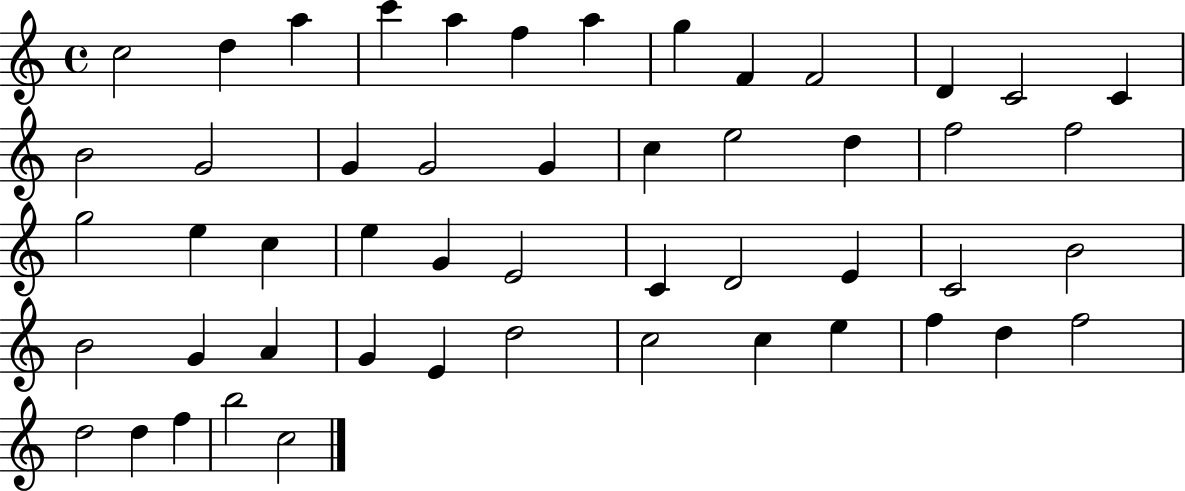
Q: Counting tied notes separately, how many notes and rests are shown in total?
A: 51